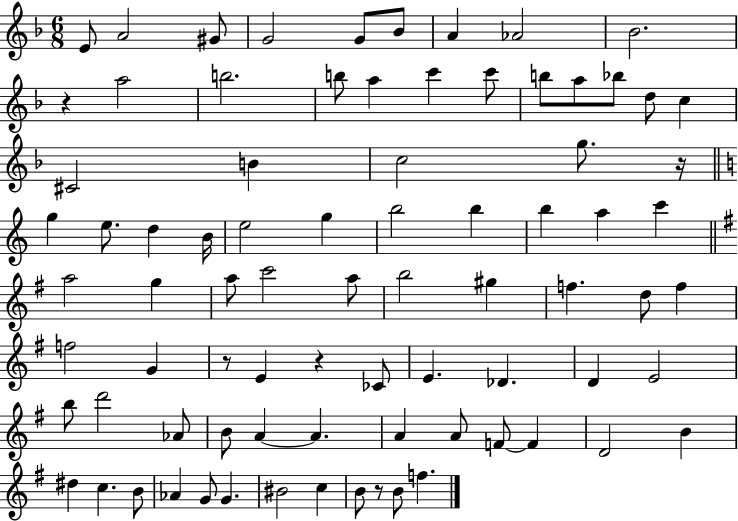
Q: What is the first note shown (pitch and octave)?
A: E4